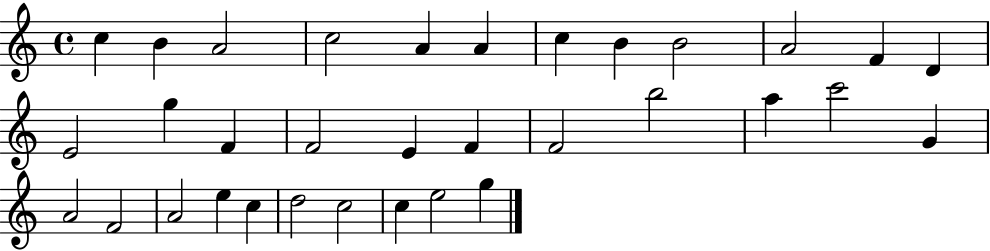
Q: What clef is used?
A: treble